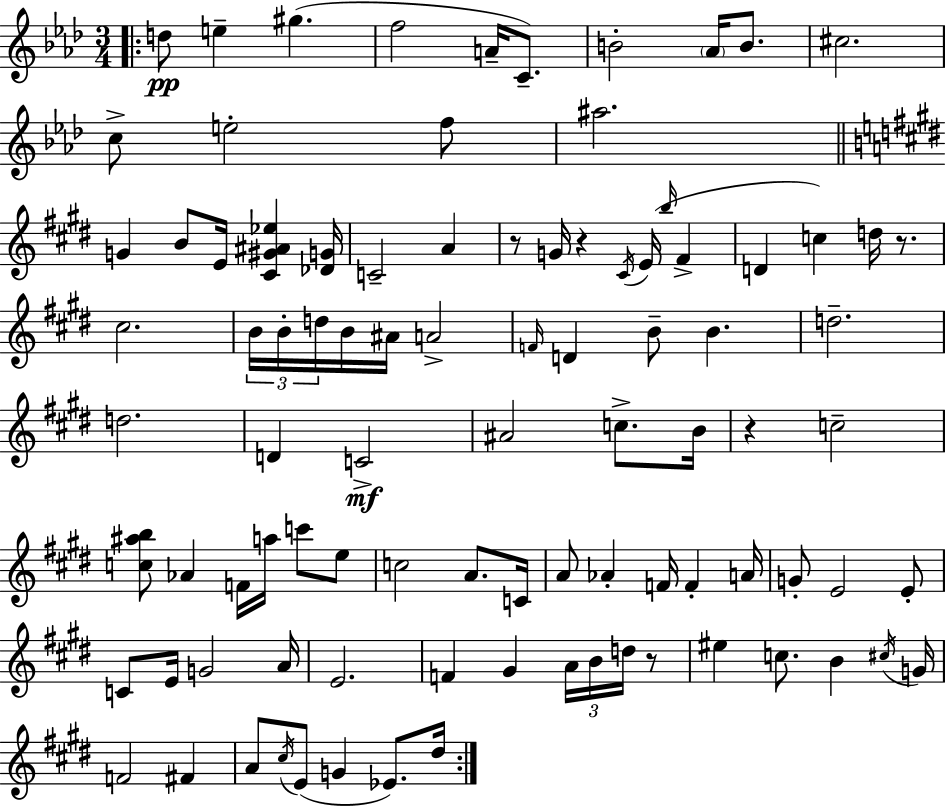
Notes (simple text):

D5/e E5/q G#5/q. F5/h A4/s C4/e. B4/h Ab4/s B4/e. C#5/h. C5/e E5/h F5/e A#5/h. G4/q B4/e E4/s [C#4,G#4,A#4,Eb5]/q [Db4,G4]/s C4/h A4/q R/e G4/s R/q {C#4/s} E4/s {B5/s} F#4/q D4/q C5/q D5/s R/e. C#5/h. 3(B4/s B4/s D5/s) B4/s A#4/s A4/h {F4/s} D4/q B4/e B4/q. D5/h. D5/h. D4/q C4/h A#4/h C5/e. B4/s R/q C5/h [C5,A#5,B5]/e Ab4/q F4/s A5/s C6/e E5/e C5/h A4/e. C4/s A4/e Ab4/q F4/s F4/q A4/s G4/e E4/h E4/e C4/e E4/s G4/h A4/s E4/h. F4/q G#4/q 3(A4/s B4/s D5/s) R/e E#5/q C5/e. B4/q {C#5/s} G4/s F4/h F#4/q A4/e {C#5/s} E4/e G4/q Eb4/e. D#5/s